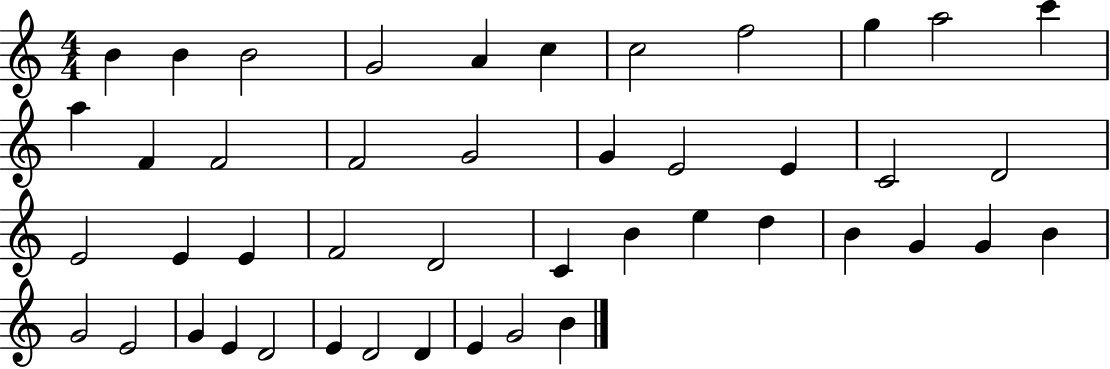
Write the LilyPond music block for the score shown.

{
  \clef treble
  \numericTimeSignature
  \time 4/4
  \key c \major
  b'4 b'4 b'2 | g'2 a'4 c''4 | c''2 f''2 | g''4 a''2 c'''4 | \break a''4 f'4 f'2 | f'2 g'2 | g'4 e'2 e'4 | c'2 d'2 | \break e'2 e'4 e'4 | f'2 d'2 | c'4 b'4 e''4 d''4 | b'4 g'4 g'4 b'4 | \break g'2 e'2 | g'4 e'4 d'2 | e'4 d'2 d'4 | e'4 g'2 b'4 | \break \bar "|."
}